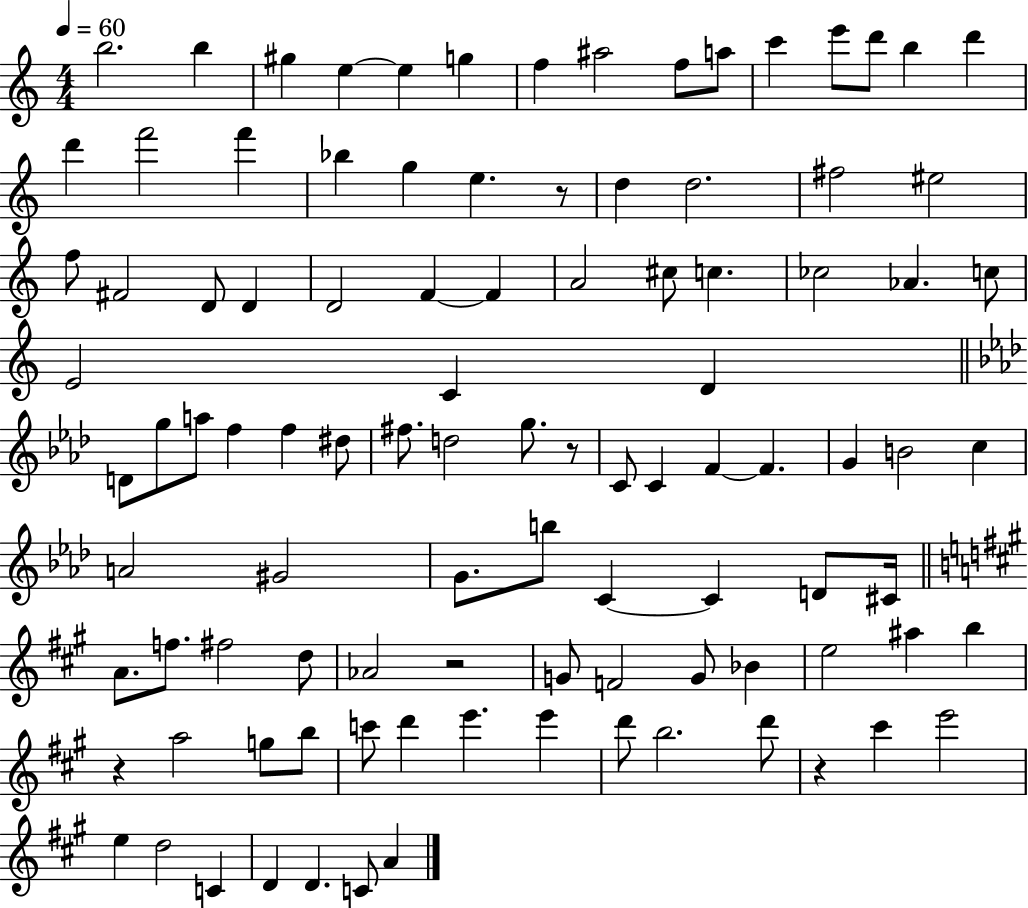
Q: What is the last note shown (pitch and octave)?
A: A4